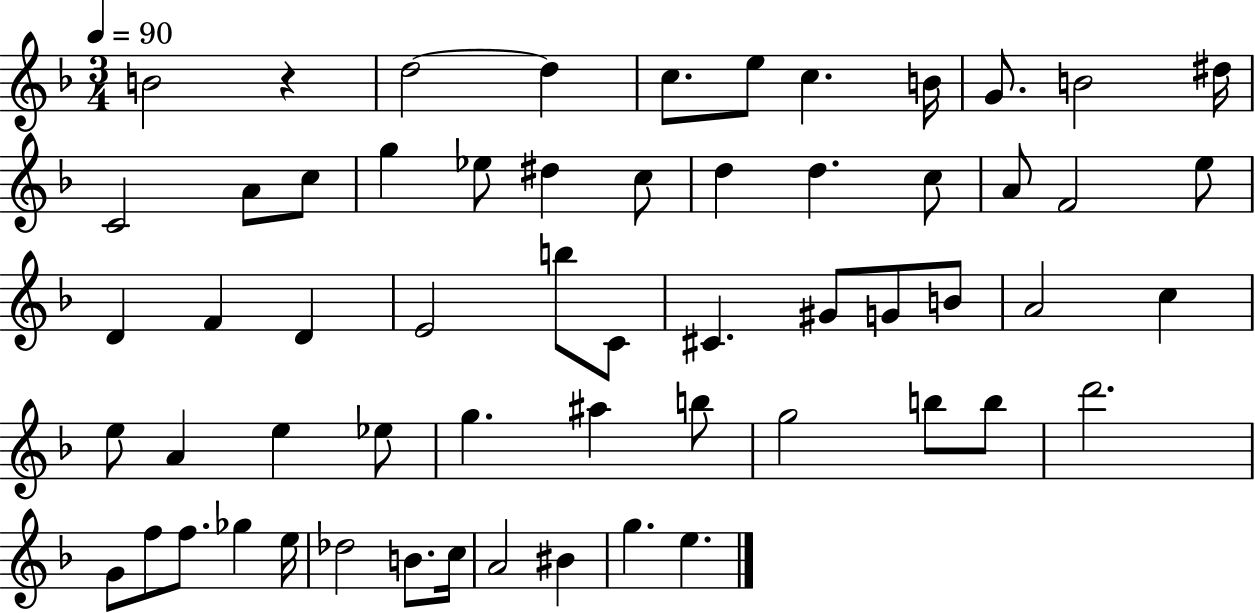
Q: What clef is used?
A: treble